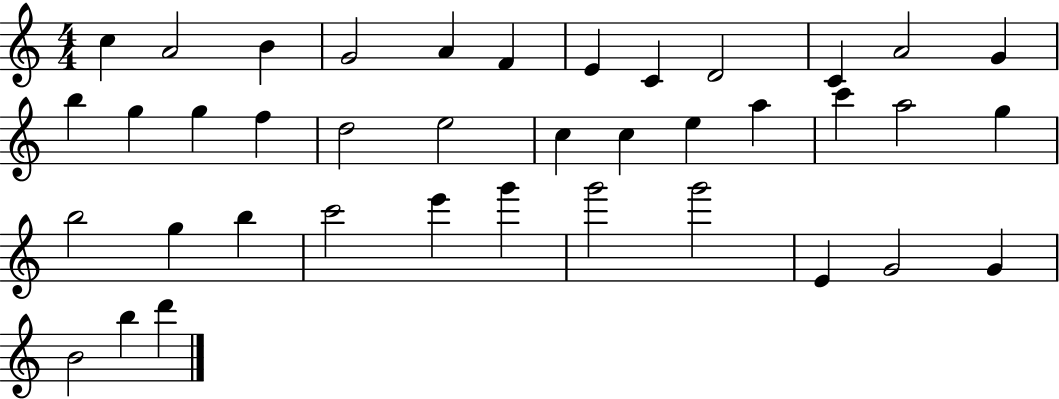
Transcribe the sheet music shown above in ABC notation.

X:1
T:
M:4/4
L:1/8
K:C
c2 A4 B2 | G4 A2 F2 | E2 C2 D4 | C2 A4 G2 |
b2 g2 g2 f2 | d4 e4 | c2 c2 e2 a2 | c'2 a4 g2 |
b4 g2 b2 | c'4 e'2 g'2 | g'4 g'4 | E2 G4 G2 |
B4 b2 d'2 |]